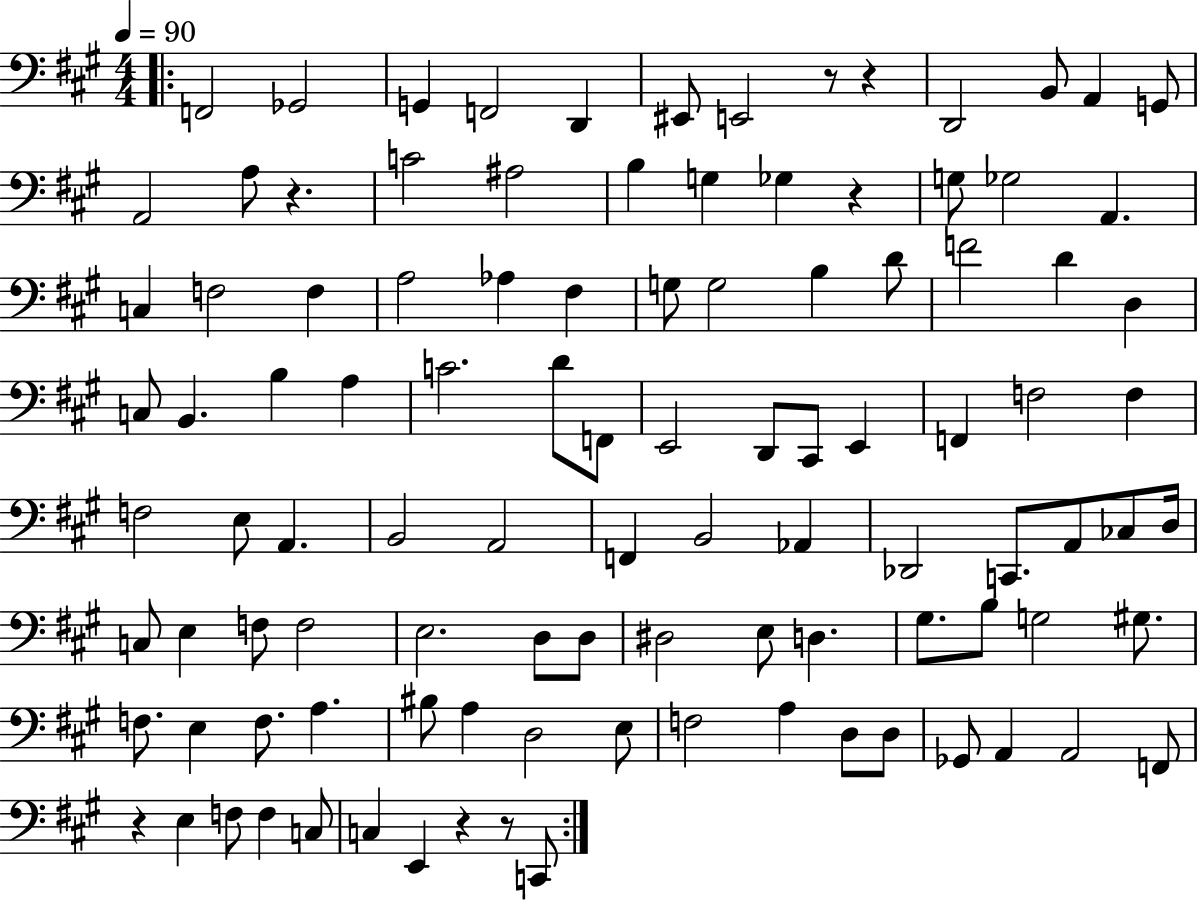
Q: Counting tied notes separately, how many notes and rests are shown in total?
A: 105